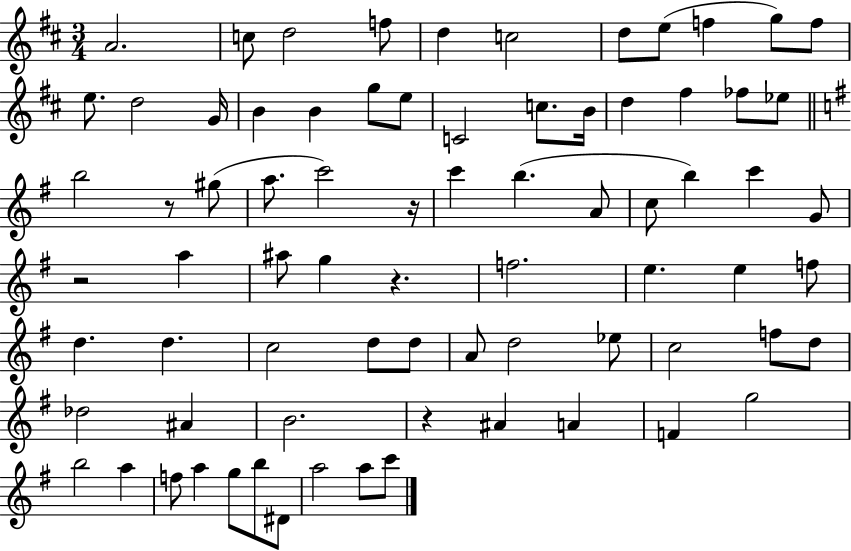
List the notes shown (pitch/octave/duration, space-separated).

A4/h. C5/e D5/h F5/e D5/q C5/h D5/e E5/e F5/q G5/e F5/e E5/e. D5/h G4/s B4/q B4/q G5/e E5/e C4/h C5/e. B4/s D5/q F#5/q Fb5/e Eb5/e B5/h R/e G#5/e A5/e. C6/h R/s C6/q B5/q. A4/e C5/e B5/q C6/q G4/e R/h A5/q A#5/e G5/q R/q. F5/h. E5/q. E5/q F5/e D5/q. D5/q. C5/h D5/e D5/e A4/e D5/h Eb5/e C5/h F5/e D5/e Db5/h A#4/q B4/h. R/q A#4/q A4/q F4/q G5/h B5/h A5/q F5/e A5/q G5/e B5/e D#4/e A5/h A5/e C6/e